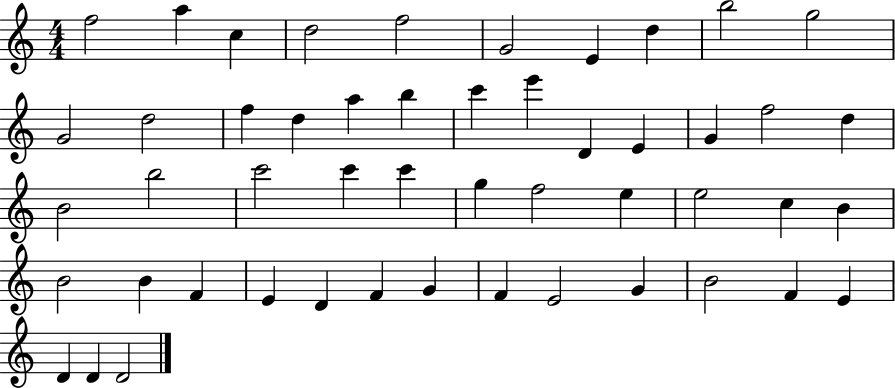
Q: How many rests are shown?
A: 0